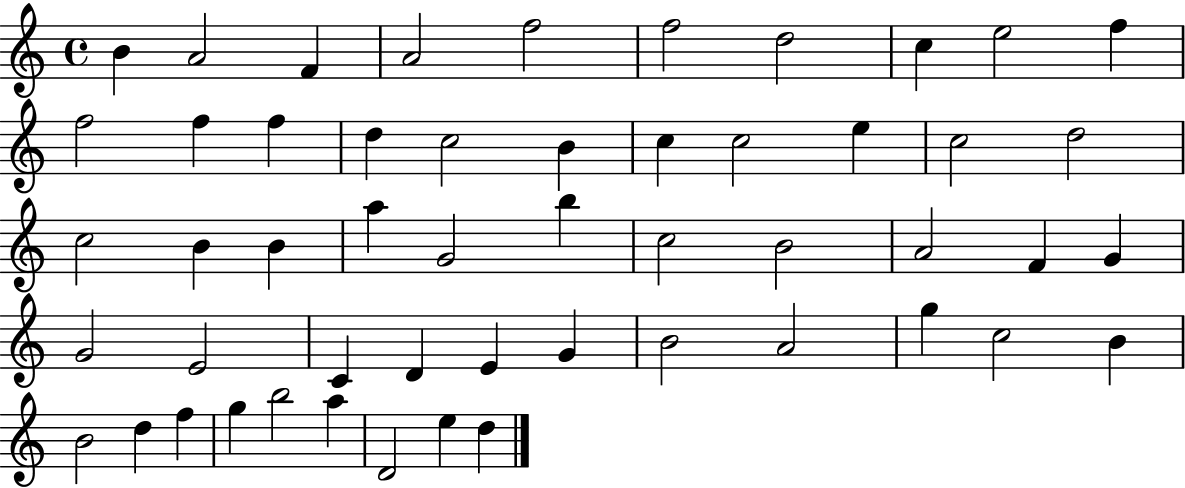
B4/q A4/h F4/q A4/h F5/h F5/h D5/h C5/q E5/h F5/q F5/h F5/q F5/q D5/q C5/h B4/q C5/q C5/h E5/q C5/h D5/h C5/h B4/q B4/q A5/q G4/h B5/q C5/h B4/h A4/h F4/q G4/q G4/h E4/h C4/q D4/q E4/q G4/q B4/h A4/h G5/q C5/h B4/q B4/h D5/q F5/q G5/q B5/h A5/q D4/h E5/q D5/q